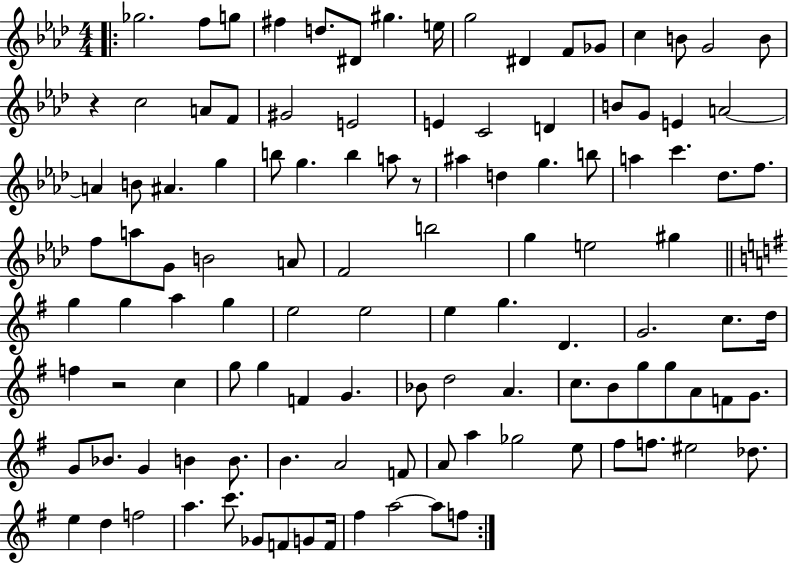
Gb5/h. F5/e G5/e F#5/q D5/e. D#4/e G#5/q. E5/s G5/h D#4/q F4/e Gb4/e C5/q B4/e G4/h B4/e R/q C5/h A4/e F4/e G#4/h E4/h E4/q C4/h D4/q B4/e G4/e E4/q A4/h A4/q B4/e A#4/q. G5/q B5/e G5/q. B5/q A5/e R/e A#5/q D5/q G5/q. B5/e A5/q C6/q. Db5/e. F5/e. F5/e A5/e G4/e B4/h A4/e F4/h B5/h G5/q E5/h G#5/q G5/q G5/q A5/q G5/q E5/h E5/h E5/q G5/q. D4/q. G4/h. C5/e. D5/s F5/q R/h C5/q G5/e G5/q F4/q G4/q. Bb4/e D5/h A4/q. C5/e. B4/e G5/e G5/e A4/e F4/e G4/e. G4/e Bb4/e. G4/q B4/q B4/e. B4/q. A4/h F4/e A4/e A5/q Gb5/h E5/e F#5/e F5/e. E#5/h Db5/e. E5/q D5/q F5/h A5/q. C6/e. Gb4/e F4/e G4/e F4/s F#5/q A5/h A5/e F5/e